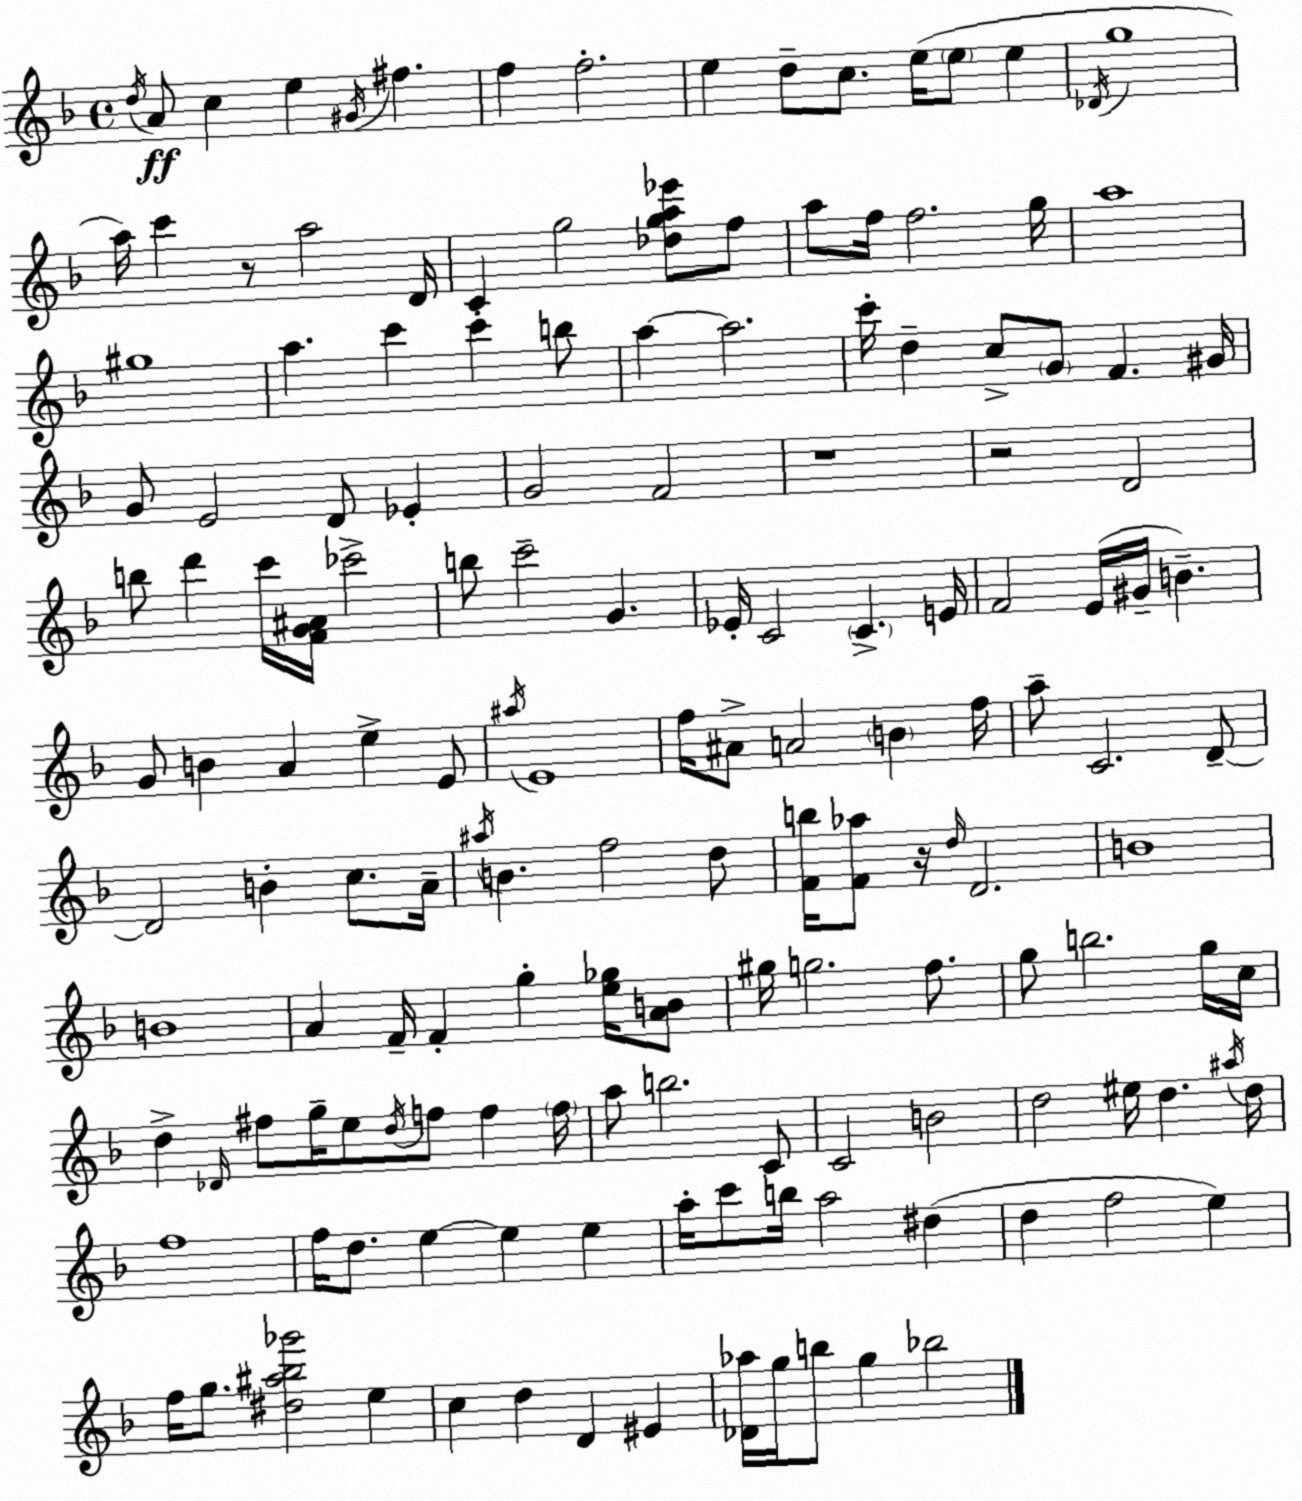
X:1
T:
M:C
L:1/8
K:F
{/d/2} !ff!A c2 e2 {/^G/2} ^f3 | f2 .f6 | e2 !tenuto!d c3/2 (e/2 e e2 | {/_D/2} g8 |
a/2) c'2 z a4 D/2 | C2 g4 [_dga_e'] f | a f/2 f6 g/2 | a8 |
^g8 | a3 c'2 .c'2 =b | a2- a6 | .c'/2 !tenuto!d2 !accent!c G F3 ^G/2 |
G E4 D ._E2 | G4 F4 | z8 | z4 D4 |
=b d'2 c'/2 [FG^A]/2 !accent!_c'4 | =b !tenuto!c'4 G3 | ._E/2 C4 !accent!C3 =E/2 | F4 (E/2 !tenuto!^G/2 !tenuto!=B3) |
G =B2 A2 !accent!e2 E | {/^a/2} E8 | f/2 !accent!^A =A4 =B2 f/2 | !tenuto!a C6 !tenuto!D- |
D4 .=B2 c3/2 !tenuto!A/2 | {/^a/2} =B3 f4 d | [F=b]/2 [F_a] z/2 {d/2} D6 | =B8 |
=B8 | A2 !tenuto!F/2 .F2 .g2 [e_g]/2 [A=B] | ^g/2 =g6 f3/2 | g =b6 g/2 c/2 |
!accent!d2 {_D/2} ^f !tenuto!g/2 e {/=d/2} =f =f2 =f/2 | a =b6 C | C4 =B4 | d4 ^e/2 d3 {/^a/2} d/2 |
f8 | f/2 d3/2 e2- e2 e2 | .a/2 c' =b/2 a4 (^d2 | d2 f4 e2) |
f/2 g3/2 [^d^ab_g']4 e2 | c2 d2 D2 ^E2 | [_D_a]/2 g/2 =b g2 _b4 |]